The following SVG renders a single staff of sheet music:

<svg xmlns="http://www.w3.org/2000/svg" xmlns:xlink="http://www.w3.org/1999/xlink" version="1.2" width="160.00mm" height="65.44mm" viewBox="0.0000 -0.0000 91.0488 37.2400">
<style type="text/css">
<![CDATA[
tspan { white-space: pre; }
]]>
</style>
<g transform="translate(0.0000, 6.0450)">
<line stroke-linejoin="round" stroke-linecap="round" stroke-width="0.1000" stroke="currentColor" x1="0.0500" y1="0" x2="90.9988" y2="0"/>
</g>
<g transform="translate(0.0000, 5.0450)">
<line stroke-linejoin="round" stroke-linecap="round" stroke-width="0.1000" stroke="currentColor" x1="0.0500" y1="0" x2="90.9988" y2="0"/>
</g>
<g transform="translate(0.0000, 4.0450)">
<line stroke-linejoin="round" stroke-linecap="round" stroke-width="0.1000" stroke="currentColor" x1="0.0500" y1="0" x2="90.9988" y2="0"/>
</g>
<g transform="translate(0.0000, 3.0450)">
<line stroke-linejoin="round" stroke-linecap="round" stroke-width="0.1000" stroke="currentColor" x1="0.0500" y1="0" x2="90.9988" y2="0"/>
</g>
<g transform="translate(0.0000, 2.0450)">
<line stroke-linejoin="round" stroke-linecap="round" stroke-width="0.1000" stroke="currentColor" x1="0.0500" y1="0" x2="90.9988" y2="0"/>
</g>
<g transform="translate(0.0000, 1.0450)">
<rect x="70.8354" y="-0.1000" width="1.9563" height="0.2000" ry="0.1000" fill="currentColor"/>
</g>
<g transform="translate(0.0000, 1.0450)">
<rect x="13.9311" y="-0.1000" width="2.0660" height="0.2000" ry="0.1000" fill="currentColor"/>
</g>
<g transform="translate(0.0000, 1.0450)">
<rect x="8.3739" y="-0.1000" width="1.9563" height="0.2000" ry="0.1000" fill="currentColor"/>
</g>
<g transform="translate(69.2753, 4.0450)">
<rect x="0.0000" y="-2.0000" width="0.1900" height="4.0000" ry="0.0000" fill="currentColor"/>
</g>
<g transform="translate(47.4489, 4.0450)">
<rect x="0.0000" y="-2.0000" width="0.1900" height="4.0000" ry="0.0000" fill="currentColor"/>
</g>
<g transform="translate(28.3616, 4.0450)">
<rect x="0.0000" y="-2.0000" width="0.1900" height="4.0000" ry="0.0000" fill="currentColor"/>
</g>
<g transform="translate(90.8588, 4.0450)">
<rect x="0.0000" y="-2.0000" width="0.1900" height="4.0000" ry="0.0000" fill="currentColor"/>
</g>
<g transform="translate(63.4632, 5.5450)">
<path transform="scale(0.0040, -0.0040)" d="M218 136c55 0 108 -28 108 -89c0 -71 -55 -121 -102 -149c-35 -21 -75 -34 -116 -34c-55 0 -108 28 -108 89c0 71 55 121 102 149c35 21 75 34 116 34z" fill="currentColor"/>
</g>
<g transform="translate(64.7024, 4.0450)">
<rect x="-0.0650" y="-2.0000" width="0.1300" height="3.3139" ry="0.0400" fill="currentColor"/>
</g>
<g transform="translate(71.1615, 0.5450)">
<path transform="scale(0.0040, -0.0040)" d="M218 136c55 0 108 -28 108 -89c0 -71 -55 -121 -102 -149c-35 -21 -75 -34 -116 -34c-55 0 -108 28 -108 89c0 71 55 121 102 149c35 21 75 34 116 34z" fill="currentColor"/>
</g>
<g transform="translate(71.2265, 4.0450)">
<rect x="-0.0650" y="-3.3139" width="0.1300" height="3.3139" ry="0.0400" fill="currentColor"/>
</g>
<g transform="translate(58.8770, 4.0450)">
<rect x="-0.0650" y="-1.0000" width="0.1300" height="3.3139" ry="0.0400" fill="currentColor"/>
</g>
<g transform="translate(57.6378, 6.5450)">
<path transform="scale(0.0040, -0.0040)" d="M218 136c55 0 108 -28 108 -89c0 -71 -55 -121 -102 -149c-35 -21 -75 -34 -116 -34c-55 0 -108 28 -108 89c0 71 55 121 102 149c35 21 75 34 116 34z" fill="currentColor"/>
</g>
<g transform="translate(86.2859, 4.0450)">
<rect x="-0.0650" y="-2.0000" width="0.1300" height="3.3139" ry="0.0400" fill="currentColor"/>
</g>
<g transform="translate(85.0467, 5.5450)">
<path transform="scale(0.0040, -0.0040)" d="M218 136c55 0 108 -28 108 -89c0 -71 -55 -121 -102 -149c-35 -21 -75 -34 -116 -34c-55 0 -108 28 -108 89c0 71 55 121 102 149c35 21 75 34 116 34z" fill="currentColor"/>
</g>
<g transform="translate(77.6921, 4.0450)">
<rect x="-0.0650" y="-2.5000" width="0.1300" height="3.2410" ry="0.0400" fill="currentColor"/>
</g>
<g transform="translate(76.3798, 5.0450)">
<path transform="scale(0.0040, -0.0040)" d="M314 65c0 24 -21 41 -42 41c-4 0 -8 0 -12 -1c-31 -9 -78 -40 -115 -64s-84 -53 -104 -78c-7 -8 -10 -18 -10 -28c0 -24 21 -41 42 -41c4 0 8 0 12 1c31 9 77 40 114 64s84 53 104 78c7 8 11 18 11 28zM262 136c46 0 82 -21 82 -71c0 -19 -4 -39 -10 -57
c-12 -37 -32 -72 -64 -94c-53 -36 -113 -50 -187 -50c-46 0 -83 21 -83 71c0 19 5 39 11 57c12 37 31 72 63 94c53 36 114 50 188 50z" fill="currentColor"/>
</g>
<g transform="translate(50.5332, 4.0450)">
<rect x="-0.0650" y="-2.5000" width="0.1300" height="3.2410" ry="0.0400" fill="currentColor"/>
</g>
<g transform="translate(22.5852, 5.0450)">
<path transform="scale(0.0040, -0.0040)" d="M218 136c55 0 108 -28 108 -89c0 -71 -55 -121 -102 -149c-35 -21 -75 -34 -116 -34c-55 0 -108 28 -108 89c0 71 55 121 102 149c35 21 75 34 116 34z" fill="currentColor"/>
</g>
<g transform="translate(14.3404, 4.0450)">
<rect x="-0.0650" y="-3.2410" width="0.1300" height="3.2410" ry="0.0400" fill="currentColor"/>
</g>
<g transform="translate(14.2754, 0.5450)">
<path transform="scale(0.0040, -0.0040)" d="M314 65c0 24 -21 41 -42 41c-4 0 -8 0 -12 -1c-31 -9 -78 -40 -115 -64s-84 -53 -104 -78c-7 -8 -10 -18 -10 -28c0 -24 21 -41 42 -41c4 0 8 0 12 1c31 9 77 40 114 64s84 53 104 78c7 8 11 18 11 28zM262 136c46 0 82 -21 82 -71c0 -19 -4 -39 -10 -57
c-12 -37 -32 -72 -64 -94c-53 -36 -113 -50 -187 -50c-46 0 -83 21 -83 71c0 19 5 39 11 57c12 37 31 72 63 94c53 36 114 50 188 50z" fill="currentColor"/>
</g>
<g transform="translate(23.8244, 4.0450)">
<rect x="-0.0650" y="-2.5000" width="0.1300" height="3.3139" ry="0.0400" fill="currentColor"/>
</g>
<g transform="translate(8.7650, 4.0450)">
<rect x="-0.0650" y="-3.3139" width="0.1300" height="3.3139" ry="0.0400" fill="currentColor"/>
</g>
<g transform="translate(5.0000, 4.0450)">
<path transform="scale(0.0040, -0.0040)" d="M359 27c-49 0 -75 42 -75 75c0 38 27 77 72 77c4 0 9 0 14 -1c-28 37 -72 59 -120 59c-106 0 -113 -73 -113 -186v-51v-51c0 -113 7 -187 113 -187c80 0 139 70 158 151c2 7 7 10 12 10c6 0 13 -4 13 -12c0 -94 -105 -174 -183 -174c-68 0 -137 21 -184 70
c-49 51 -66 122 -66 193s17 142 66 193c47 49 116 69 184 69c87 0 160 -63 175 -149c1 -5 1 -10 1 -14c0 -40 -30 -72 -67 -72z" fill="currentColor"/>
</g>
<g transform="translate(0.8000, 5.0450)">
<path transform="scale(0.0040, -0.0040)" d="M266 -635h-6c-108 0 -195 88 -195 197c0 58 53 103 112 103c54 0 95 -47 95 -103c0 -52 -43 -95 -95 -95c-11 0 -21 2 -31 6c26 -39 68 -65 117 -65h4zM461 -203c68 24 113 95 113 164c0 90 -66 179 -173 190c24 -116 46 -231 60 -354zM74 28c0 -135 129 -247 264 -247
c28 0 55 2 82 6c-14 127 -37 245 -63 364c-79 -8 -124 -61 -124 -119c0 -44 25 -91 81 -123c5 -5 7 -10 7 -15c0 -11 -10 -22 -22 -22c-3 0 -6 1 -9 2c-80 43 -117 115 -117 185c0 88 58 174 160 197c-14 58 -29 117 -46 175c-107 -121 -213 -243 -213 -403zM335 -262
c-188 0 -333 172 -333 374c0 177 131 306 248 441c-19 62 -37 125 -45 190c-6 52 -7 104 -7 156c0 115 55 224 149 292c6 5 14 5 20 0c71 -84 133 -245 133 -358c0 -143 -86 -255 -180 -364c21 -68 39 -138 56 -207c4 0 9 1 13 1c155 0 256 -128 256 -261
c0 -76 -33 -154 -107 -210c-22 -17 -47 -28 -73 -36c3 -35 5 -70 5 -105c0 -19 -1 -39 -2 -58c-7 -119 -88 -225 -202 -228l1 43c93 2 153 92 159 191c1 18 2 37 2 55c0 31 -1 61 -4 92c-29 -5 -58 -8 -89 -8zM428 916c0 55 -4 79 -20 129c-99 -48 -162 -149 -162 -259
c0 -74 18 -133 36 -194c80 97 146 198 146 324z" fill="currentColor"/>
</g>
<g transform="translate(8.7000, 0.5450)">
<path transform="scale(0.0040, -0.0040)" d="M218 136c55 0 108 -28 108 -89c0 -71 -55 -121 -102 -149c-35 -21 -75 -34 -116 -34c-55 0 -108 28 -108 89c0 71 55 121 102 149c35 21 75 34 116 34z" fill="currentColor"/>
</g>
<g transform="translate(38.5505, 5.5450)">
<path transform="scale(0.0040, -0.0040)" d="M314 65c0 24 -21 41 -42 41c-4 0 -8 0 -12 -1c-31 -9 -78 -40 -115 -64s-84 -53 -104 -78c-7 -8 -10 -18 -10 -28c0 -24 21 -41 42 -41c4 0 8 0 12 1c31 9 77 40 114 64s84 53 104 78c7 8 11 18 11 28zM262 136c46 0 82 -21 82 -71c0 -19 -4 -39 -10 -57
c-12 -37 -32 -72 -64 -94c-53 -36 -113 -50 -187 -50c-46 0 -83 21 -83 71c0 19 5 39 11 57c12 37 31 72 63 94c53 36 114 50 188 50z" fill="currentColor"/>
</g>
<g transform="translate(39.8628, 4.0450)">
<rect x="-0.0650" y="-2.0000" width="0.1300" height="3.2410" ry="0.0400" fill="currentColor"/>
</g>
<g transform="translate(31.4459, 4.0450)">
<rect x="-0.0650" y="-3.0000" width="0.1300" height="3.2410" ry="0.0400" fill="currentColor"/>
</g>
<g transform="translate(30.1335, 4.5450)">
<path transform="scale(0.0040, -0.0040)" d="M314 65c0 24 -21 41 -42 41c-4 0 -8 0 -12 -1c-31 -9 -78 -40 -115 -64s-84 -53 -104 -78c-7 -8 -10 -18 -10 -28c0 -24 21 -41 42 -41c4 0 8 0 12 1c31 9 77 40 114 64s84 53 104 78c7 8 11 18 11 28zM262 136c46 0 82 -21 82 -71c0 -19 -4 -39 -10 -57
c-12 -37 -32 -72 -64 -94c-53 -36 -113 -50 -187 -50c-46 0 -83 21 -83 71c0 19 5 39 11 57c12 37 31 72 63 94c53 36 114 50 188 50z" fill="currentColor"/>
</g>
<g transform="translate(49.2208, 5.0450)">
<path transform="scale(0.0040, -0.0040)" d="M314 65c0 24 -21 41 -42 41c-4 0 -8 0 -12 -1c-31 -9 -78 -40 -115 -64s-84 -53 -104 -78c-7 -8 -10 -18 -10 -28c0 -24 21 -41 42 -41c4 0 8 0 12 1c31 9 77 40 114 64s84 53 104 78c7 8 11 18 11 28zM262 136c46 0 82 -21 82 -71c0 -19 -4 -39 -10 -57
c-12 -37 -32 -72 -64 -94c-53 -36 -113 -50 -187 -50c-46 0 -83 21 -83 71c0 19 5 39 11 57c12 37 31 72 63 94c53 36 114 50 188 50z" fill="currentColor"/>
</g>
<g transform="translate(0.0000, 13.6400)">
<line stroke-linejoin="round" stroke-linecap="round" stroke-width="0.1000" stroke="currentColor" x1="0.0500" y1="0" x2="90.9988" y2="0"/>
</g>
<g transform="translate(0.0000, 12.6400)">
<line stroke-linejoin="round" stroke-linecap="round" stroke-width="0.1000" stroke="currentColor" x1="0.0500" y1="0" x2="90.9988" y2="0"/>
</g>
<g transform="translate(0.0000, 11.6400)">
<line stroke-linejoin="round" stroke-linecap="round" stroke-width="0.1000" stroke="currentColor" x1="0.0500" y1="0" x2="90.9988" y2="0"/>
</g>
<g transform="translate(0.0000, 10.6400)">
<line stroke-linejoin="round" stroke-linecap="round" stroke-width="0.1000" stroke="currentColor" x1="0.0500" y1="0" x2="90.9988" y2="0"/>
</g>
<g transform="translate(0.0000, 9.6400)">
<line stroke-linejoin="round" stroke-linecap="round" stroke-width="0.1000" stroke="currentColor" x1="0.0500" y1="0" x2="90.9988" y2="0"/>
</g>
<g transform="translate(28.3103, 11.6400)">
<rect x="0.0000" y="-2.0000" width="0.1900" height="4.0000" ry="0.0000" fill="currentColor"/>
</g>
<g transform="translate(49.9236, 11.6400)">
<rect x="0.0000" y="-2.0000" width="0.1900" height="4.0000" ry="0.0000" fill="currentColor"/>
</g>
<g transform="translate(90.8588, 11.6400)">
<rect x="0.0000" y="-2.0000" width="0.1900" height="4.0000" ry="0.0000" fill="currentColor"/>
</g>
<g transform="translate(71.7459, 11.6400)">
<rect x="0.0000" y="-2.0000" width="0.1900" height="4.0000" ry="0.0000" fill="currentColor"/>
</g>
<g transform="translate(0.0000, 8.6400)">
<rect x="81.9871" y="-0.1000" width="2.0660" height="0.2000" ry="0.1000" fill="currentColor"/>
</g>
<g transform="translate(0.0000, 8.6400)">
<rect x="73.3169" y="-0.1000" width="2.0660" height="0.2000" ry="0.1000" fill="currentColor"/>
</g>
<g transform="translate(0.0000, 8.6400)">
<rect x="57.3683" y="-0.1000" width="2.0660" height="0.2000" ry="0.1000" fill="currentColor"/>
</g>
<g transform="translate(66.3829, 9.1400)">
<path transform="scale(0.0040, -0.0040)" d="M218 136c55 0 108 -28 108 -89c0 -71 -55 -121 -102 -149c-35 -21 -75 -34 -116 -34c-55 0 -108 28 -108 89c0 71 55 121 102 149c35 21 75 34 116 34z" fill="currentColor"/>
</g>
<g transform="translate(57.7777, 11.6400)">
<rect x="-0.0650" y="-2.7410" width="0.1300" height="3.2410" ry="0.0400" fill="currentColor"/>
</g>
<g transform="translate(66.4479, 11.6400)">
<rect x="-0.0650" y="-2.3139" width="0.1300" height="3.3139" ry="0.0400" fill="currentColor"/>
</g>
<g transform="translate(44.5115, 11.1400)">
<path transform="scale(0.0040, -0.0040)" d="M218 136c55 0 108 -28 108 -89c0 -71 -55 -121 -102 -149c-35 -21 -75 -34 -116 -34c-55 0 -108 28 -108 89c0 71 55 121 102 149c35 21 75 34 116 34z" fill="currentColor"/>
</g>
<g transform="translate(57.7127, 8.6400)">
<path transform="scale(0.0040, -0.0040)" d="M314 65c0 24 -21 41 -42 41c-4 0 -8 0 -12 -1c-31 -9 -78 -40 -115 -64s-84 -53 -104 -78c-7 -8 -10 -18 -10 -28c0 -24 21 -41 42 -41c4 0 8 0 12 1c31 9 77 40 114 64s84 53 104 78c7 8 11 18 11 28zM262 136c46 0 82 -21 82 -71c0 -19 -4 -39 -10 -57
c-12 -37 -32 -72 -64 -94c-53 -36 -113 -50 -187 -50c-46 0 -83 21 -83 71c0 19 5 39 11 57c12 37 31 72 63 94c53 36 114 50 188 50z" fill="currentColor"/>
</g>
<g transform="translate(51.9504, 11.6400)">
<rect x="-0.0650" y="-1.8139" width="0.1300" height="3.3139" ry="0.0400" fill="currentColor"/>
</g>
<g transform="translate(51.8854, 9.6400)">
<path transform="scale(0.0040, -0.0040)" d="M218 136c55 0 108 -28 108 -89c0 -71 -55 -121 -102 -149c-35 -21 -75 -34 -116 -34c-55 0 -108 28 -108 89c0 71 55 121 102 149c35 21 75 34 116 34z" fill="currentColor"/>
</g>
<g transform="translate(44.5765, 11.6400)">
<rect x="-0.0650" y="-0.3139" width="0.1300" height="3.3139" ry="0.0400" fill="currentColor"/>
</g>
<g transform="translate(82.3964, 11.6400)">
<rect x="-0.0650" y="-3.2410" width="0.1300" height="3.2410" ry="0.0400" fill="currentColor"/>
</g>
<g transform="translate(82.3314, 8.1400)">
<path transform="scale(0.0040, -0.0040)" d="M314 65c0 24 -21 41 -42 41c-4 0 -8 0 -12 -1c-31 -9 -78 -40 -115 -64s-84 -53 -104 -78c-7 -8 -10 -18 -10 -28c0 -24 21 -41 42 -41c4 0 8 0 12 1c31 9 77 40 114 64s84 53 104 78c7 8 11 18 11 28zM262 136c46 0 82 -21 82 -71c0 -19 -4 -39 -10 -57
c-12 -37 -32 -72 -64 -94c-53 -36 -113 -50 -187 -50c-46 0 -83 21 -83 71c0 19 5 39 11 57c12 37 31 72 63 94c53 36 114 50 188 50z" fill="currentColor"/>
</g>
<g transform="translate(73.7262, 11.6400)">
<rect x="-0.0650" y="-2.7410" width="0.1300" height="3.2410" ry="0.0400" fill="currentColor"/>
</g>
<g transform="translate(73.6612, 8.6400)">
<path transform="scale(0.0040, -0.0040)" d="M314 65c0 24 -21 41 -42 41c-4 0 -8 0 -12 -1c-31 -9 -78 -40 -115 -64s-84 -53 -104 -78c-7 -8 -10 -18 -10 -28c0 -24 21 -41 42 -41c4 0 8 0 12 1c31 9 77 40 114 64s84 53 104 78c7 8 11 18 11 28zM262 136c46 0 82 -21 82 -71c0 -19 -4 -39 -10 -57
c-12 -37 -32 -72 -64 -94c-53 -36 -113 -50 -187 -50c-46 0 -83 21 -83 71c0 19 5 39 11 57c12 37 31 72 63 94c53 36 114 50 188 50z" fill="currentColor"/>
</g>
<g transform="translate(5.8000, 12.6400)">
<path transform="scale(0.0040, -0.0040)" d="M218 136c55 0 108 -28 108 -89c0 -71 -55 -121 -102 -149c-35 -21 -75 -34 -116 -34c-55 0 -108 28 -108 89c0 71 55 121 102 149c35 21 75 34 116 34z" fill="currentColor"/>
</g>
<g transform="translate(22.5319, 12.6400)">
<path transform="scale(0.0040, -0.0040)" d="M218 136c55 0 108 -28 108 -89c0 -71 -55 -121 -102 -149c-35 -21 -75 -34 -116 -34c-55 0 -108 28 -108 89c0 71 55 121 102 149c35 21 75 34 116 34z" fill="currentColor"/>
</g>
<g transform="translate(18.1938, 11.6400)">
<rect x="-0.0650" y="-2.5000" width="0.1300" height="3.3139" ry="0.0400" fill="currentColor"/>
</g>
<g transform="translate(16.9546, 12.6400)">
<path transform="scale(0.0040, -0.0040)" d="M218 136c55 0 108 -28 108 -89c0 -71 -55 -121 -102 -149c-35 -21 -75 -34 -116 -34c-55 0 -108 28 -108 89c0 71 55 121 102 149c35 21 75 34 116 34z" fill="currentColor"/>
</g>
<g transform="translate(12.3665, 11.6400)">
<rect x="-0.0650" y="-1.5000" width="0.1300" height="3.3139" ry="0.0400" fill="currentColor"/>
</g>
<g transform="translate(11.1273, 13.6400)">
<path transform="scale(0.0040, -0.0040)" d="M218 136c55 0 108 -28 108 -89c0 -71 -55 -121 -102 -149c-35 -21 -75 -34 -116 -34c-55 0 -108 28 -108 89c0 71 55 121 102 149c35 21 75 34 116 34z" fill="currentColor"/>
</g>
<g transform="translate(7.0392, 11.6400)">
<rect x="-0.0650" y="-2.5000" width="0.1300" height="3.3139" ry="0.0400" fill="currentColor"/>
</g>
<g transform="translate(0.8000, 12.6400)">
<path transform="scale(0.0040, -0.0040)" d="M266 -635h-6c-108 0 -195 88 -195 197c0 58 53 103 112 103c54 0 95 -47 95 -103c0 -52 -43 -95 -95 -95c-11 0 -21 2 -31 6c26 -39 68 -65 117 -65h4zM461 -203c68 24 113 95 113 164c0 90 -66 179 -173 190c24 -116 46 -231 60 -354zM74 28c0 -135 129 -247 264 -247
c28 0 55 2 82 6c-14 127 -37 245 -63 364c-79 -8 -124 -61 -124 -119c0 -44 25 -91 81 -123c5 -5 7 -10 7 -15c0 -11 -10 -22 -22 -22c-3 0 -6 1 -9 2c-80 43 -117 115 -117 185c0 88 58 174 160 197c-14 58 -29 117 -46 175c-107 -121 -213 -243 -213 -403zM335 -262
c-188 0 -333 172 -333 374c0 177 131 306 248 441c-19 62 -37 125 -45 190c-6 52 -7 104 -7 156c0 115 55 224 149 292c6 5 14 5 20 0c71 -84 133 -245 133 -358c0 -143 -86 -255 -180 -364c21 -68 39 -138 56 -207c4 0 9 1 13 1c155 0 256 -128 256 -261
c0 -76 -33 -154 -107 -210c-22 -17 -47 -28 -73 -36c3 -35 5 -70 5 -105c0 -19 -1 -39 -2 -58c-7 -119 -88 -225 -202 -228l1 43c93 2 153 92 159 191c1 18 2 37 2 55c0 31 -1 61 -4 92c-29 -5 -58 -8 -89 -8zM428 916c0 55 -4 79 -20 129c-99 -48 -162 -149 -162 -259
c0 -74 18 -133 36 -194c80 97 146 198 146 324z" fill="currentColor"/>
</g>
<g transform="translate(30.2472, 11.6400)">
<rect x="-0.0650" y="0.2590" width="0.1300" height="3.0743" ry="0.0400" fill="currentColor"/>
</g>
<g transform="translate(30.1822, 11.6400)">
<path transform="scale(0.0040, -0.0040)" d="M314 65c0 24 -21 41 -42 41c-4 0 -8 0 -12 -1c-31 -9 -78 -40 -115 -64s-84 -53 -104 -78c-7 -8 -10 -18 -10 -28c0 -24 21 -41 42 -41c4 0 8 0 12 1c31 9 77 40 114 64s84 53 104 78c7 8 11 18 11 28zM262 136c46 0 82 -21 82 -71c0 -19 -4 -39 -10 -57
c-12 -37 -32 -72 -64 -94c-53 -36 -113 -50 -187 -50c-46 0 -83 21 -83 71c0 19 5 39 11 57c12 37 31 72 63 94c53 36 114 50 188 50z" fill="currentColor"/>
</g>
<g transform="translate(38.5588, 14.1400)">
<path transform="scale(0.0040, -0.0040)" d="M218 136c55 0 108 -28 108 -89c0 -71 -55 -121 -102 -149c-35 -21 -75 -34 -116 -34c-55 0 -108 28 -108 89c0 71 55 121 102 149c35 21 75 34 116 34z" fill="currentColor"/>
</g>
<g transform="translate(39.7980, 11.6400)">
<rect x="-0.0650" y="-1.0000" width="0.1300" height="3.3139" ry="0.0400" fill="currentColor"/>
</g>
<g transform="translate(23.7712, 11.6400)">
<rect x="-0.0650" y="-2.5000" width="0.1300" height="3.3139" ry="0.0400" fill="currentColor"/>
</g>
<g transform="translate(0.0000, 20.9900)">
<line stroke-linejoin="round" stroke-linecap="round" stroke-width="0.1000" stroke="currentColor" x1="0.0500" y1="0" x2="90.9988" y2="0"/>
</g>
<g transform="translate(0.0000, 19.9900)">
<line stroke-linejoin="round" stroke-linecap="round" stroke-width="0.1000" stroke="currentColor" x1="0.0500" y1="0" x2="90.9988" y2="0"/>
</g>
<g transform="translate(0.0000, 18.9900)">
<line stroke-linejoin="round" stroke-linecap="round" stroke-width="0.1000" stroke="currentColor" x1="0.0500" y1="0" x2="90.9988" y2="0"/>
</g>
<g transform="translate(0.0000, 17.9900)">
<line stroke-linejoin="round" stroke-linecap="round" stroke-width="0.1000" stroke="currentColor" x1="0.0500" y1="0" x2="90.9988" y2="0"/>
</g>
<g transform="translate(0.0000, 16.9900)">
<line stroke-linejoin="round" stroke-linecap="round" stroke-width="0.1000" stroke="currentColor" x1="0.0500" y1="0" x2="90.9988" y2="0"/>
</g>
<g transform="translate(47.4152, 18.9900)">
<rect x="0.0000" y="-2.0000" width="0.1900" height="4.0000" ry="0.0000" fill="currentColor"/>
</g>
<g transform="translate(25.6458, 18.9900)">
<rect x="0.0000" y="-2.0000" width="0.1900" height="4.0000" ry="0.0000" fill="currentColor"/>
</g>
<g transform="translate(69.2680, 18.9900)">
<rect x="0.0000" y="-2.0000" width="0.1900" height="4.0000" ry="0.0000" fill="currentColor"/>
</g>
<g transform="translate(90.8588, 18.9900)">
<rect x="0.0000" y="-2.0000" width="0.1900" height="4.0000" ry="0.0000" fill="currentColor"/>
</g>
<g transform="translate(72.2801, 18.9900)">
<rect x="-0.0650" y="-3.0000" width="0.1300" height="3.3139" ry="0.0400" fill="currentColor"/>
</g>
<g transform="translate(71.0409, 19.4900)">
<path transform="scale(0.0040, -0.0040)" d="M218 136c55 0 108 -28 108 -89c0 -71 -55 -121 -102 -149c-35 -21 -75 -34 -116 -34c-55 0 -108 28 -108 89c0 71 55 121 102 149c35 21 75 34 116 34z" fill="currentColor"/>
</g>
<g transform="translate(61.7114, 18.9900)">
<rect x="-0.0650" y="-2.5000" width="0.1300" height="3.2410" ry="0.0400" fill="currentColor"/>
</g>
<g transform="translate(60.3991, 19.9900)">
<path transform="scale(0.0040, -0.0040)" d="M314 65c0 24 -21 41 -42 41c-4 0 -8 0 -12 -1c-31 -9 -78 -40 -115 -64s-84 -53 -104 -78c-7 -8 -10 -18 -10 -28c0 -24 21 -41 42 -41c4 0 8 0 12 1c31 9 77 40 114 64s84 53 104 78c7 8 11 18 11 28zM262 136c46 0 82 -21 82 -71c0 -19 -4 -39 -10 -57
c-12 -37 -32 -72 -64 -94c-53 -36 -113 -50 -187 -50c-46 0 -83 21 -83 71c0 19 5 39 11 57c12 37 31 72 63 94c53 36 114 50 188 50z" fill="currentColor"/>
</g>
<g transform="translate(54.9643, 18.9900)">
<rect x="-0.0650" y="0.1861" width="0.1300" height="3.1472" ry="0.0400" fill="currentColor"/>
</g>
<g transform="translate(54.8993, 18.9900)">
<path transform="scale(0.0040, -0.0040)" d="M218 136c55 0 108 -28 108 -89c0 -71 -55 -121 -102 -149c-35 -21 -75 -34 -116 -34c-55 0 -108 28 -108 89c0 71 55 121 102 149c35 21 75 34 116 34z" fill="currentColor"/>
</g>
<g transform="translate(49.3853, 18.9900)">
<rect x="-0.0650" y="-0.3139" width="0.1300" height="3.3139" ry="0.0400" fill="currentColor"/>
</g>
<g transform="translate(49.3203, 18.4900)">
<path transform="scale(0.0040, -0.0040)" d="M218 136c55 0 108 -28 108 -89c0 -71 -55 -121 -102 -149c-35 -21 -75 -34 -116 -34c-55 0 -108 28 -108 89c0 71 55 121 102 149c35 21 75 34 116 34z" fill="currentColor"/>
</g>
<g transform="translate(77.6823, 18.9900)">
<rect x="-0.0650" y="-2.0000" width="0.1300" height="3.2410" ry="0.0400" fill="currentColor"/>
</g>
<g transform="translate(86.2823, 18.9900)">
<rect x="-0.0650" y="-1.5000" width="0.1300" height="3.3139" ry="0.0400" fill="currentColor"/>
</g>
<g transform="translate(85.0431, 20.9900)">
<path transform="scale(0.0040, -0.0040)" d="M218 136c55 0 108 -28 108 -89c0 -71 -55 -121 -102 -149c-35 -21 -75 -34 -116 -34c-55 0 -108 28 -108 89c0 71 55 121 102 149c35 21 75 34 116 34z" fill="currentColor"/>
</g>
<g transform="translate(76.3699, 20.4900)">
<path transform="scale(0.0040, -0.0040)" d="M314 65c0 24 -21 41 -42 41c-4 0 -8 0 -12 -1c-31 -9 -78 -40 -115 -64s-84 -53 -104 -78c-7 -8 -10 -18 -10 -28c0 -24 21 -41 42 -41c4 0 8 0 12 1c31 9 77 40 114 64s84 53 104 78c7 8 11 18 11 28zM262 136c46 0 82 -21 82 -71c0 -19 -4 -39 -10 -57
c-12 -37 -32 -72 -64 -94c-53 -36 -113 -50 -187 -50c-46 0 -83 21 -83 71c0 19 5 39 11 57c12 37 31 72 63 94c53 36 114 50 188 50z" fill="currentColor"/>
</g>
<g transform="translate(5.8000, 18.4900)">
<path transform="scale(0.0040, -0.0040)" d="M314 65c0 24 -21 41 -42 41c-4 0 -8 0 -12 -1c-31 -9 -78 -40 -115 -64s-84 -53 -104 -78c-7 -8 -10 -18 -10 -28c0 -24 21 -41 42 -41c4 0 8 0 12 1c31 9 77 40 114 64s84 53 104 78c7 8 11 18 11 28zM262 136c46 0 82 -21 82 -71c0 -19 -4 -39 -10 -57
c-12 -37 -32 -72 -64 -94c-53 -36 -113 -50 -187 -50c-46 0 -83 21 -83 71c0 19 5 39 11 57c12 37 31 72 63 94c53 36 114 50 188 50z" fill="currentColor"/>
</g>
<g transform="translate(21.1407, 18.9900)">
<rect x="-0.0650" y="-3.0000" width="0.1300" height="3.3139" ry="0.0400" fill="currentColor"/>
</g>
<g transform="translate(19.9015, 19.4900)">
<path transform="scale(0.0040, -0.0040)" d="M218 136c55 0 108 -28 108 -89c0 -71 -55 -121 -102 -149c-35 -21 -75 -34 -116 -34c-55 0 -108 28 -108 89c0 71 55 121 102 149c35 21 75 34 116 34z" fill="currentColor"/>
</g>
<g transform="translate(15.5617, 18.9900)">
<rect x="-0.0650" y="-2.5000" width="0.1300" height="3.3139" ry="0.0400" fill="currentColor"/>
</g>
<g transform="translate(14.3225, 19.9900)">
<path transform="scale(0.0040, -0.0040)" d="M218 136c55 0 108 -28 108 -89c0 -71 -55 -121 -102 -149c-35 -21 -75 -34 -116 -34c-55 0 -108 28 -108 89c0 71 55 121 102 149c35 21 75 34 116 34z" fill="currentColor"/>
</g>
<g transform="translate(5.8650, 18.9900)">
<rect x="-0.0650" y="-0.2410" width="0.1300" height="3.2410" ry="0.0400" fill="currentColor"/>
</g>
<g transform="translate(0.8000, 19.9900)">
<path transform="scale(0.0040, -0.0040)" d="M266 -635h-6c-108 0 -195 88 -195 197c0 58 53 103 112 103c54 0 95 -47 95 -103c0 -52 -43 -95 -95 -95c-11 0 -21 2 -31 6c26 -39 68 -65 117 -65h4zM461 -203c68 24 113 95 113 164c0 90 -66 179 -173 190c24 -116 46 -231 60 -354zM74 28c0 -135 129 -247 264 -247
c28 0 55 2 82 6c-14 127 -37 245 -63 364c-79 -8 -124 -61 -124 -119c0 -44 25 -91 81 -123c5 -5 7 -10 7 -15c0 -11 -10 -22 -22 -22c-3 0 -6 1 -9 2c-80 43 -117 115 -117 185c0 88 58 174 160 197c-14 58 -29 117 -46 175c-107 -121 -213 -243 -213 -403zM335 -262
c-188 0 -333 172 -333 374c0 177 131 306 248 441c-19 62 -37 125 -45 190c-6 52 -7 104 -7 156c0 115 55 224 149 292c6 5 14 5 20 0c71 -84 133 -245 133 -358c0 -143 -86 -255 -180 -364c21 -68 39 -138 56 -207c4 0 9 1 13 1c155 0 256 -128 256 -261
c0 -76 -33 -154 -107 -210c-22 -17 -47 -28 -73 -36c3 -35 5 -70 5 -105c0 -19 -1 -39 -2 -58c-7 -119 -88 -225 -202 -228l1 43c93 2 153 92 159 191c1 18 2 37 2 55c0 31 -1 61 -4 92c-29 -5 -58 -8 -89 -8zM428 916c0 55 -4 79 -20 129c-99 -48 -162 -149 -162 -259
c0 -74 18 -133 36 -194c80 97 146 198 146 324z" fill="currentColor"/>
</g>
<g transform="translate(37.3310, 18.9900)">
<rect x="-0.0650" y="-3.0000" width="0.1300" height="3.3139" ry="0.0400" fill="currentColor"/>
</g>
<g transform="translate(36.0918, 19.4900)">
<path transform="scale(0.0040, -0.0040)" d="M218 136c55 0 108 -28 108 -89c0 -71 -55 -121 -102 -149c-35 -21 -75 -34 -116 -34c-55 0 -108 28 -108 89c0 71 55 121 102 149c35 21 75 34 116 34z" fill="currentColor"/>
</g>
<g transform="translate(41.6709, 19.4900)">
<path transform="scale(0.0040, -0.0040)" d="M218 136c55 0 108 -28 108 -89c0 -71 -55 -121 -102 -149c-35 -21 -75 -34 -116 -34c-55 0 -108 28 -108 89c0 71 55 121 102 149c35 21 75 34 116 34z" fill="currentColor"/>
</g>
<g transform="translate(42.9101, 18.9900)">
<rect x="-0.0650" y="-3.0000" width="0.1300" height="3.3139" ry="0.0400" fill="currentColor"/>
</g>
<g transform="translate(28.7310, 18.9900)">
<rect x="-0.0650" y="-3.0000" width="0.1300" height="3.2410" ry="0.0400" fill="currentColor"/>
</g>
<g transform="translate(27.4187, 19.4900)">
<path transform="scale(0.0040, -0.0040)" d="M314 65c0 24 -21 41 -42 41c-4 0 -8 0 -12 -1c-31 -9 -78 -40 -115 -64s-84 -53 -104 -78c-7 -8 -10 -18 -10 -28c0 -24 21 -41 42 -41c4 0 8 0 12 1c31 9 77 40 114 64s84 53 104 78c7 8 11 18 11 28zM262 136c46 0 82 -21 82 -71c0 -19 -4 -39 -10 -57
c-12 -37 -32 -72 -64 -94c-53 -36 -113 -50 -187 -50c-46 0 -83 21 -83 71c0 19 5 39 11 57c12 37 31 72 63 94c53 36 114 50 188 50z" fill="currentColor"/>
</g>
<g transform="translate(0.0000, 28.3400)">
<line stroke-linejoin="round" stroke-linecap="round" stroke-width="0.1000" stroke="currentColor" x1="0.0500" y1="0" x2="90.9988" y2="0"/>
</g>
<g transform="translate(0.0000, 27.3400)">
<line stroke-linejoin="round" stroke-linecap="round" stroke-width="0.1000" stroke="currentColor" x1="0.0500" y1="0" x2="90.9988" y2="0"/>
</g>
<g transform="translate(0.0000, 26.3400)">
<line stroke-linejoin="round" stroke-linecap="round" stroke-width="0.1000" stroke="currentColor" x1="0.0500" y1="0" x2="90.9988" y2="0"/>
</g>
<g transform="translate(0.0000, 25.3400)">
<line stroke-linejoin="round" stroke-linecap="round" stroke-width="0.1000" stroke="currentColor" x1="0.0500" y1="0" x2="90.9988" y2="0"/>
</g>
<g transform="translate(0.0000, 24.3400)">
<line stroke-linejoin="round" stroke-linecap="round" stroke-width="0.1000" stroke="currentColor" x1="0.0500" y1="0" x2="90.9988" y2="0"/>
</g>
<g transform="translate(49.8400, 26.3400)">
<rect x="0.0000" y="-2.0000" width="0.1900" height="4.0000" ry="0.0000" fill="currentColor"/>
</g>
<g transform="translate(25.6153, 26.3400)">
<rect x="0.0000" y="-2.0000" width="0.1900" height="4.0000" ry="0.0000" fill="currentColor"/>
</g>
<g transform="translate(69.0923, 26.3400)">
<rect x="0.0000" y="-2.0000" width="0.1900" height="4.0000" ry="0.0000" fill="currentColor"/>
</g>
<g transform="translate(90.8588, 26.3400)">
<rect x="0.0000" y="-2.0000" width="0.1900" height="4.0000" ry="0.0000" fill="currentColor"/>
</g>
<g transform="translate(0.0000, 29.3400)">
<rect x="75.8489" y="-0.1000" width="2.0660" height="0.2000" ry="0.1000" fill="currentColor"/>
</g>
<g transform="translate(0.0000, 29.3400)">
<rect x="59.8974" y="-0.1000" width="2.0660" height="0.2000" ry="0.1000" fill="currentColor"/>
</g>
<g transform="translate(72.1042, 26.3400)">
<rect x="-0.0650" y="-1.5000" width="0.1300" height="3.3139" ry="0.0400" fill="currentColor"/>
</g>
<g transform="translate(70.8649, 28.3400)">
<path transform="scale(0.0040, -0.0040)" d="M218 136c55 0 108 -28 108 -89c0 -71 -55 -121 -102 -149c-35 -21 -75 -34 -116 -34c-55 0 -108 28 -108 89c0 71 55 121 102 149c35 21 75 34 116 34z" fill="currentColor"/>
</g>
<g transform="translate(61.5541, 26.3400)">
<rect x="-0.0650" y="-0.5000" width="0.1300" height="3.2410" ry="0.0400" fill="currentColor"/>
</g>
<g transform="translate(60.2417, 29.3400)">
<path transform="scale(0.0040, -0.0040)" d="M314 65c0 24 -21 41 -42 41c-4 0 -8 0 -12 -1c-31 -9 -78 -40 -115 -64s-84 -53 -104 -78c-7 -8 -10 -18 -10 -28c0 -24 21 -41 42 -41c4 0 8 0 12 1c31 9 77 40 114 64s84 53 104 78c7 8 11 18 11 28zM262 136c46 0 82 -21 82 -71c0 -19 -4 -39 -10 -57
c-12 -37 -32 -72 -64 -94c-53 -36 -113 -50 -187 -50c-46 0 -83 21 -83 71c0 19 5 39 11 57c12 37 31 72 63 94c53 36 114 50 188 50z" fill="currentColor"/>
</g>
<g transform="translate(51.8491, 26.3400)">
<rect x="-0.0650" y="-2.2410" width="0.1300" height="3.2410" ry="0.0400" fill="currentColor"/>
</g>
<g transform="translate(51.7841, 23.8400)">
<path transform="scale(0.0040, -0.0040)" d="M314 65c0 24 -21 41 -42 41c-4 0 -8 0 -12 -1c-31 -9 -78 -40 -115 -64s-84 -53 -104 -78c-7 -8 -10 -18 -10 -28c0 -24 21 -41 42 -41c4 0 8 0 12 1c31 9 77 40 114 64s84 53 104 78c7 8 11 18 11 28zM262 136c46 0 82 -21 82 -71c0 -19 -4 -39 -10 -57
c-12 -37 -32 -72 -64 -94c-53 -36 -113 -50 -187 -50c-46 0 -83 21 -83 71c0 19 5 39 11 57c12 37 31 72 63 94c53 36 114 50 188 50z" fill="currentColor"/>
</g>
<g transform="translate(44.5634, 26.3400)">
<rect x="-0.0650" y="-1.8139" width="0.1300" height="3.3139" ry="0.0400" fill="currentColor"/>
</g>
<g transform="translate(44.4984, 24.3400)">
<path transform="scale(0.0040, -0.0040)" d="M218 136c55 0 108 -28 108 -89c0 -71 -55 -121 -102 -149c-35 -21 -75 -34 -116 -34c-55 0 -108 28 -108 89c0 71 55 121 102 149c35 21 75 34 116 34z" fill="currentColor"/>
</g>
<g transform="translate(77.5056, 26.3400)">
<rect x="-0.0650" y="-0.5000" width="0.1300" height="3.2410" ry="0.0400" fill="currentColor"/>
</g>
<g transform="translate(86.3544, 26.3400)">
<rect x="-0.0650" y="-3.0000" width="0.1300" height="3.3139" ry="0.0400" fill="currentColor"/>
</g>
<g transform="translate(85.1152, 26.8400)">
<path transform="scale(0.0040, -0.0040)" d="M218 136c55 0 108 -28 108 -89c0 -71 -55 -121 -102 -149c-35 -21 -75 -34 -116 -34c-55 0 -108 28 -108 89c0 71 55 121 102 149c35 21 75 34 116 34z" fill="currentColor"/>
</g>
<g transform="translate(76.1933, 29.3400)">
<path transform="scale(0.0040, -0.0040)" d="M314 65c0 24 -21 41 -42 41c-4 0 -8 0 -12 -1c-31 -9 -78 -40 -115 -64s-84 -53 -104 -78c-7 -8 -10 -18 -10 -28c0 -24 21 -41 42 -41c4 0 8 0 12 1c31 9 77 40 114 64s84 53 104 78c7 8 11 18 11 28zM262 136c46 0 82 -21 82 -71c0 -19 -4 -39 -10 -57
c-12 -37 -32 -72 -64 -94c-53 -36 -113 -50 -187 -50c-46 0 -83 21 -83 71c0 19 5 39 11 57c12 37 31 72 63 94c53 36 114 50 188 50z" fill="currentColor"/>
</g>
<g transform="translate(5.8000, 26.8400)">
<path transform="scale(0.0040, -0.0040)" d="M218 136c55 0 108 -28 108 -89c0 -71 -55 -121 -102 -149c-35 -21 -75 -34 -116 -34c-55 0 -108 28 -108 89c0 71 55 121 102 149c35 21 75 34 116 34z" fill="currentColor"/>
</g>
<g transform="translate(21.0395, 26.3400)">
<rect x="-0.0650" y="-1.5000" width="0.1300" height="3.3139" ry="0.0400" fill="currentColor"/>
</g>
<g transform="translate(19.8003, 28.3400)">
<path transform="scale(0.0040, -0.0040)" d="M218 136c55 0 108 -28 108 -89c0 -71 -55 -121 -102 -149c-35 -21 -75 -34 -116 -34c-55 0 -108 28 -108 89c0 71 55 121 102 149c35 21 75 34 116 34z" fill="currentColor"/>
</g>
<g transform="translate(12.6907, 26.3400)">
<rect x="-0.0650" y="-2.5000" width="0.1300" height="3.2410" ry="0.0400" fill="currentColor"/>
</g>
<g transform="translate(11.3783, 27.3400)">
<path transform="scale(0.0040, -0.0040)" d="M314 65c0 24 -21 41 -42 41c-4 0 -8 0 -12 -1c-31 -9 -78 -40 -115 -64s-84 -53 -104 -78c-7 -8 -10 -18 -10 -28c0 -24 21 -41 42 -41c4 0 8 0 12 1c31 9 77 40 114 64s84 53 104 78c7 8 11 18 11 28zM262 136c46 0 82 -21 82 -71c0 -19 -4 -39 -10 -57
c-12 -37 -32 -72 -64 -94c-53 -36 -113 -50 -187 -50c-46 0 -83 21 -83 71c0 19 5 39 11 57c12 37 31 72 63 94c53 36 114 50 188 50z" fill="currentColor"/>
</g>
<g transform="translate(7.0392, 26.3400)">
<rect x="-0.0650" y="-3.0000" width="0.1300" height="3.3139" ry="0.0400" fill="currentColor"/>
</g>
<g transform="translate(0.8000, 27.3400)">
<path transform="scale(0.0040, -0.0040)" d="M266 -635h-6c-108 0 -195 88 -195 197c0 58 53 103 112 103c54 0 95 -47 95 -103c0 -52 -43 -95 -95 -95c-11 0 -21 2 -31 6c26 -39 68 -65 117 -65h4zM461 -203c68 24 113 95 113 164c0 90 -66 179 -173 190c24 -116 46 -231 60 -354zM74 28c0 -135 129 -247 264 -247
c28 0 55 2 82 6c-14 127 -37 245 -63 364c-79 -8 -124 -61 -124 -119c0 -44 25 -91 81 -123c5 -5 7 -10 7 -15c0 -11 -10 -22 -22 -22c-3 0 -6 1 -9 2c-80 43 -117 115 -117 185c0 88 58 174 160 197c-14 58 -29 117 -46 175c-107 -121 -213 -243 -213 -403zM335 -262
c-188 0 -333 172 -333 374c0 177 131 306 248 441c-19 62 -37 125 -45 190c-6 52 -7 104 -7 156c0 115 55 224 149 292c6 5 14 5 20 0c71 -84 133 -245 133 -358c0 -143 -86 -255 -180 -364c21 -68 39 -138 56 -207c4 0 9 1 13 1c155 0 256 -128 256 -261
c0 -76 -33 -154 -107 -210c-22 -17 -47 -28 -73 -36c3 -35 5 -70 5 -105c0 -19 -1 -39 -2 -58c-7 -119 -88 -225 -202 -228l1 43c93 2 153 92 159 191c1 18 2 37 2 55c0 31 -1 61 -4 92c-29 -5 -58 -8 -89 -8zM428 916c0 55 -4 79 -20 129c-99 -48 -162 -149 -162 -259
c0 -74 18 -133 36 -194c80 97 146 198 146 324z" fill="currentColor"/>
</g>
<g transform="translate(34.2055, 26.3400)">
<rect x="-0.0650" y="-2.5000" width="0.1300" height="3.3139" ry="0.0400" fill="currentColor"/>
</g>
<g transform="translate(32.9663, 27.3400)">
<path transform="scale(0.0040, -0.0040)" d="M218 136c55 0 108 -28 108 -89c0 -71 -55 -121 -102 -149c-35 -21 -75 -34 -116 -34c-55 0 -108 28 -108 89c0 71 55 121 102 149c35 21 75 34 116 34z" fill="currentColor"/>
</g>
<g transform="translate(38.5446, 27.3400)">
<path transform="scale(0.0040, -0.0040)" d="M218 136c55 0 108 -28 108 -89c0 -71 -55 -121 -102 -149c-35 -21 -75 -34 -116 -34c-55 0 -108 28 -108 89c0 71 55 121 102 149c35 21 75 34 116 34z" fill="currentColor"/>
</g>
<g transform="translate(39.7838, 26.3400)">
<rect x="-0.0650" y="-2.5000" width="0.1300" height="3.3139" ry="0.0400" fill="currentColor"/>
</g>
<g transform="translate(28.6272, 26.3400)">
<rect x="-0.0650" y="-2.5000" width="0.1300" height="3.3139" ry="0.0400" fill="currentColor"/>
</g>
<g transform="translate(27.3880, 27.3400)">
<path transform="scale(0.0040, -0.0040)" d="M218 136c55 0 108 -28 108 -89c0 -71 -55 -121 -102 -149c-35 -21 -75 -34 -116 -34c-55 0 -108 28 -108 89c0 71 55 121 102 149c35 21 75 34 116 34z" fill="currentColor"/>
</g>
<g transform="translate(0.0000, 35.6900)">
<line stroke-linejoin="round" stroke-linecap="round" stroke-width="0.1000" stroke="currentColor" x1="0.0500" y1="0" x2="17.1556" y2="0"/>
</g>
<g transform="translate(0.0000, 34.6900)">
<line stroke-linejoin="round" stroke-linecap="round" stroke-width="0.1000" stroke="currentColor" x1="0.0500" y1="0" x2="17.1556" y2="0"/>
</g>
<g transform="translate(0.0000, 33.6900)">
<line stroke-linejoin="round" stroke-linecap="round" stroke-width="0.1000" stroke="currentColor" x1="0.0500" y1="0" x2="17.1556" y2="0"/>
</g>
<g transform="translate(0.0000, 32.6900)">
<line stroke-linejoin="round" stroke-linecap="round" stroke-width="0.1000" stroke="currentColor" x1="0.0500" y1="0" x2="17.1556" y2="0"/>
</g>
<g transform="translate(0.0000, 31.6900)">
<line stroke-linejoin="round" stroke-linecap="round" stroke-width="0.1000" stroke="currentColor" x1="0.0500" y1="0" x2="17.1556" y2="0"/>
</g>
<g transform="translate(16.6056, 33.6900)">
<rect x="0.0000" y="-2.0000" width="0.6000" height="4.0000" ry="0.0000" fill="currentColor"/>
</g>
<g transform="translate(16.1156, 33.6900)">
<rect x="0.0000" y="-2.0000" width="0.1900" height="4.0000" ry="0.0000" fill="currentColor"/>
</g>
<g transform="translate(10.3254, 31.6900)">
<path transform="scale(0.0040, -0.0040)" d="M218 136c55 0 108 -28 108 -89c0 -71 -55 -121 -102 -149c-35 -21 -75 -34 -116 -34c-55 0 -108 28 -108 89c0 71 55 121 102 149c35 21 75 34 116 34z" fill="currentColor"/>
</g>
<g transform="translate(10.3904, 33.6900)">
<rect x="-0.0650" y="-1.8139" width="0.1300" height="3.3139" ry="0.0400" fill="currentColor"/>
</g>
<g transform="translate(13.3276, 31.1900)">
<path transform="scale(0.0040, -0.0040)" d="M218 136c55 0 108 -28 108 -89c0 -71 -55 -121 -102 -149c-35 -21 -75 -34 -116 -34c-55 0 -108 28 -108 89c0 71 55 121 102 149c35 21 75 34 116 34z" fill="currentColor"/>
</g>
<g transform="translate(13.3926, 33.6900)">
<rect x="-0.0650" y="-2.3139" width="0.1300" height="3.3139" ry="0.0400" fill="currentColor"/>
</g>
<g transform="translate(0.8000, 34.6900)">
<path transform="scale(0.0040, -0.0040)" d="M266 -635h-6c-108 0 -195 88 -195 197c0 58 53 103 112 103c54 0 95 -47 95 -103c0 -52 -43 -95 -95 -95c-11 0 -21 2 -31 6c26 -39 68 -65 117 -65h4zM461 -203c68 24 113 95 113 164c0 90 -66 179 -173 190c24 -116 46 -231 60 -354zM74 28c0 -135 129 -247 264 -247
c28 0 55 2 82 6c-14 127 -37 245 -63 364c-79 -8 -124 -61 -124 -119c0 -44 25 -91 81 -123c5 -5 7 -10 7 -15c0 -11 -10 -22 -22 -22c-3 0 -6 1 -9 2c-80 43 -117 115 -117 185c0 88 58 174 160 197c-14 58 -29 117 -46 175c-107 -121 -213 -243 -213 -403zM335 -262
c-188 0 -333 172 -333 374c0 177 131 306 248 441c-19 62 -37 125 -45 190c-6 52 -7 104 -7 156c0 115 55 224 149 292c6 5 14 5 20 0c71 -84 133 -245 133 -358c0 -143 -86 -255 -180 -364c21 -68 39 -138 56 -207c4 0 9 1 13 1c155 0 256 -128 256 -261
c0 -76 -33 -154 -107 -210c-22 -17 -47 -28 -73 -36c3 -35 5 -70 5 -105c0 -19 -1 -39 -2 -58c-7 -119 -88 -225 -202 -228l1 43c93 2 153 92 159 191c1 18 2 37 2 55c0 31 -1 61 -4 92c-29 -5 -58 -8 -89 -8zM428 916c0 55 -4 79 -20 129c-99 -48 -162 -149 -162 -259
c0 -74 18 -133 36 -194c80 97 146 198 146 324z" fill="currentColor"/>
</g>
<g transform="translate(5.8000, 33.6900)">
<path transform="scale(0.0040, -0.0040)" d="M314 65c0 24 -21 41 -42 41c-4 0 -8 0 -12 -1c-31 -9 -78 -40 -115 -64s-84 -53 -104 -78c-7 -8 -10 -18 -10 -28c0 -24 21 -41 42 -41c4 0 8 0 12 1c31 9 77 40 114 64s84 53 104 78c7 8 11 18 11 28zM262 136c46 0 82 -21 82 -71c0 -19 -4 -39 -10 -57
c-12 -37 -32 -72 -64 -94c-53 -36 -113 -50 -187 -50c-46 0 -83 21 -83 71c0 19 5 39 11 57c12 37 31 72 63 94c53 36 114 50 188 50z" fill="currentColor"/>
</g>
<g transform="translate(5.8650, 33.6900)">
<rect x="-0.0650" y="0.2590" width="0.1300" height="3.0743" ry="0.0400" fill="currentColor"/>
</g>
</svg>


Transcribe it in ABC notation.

X:1
T:
M:C
L:1/8
K:C
b2 b4 G2 | A4 F4 | G4 D2 F2 | b2 G4 F2 |
G2 E2 G2 G2 | B4 D2 c2 | f2 a4 g2 | a4 b4 |
c4 G2 A2 | A4 A2 A2 | c2 B2 G4 | A2 F4 E2 |
A2 G4 E2 | G2 G2 G2 f2 | g4 C4 | E2 C4 A2 |
B4 f2 g2 |]